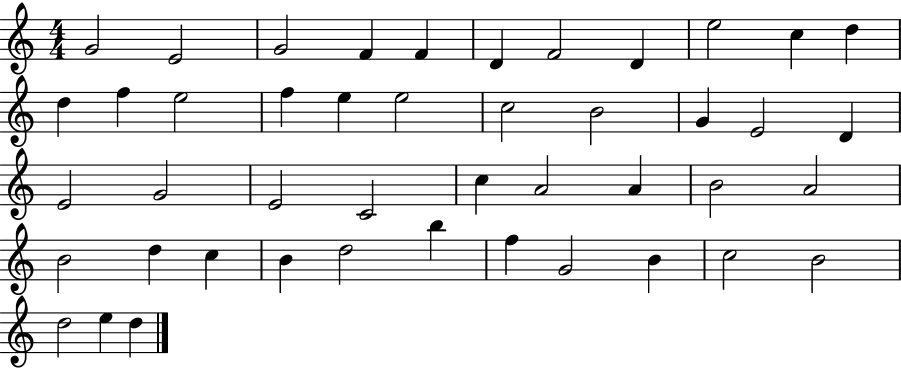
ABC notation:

X:1
T:
M:4/4
L:1/8
K:C
G4 E4 | G4 F2 F2 | D2 F4 D2 | e4 c2 d2 |
d2 f2 e4 | f2 e2 e4 | c4 B4 | G2 E4 D2 |
E4 G4 | E4 C4 | c2 A4 A2 | B4 A4 |
B4 d2 c2 | B2 d4 b2 | f2 G4 B2 | c4 B4 |
d4 e2 d2 |]